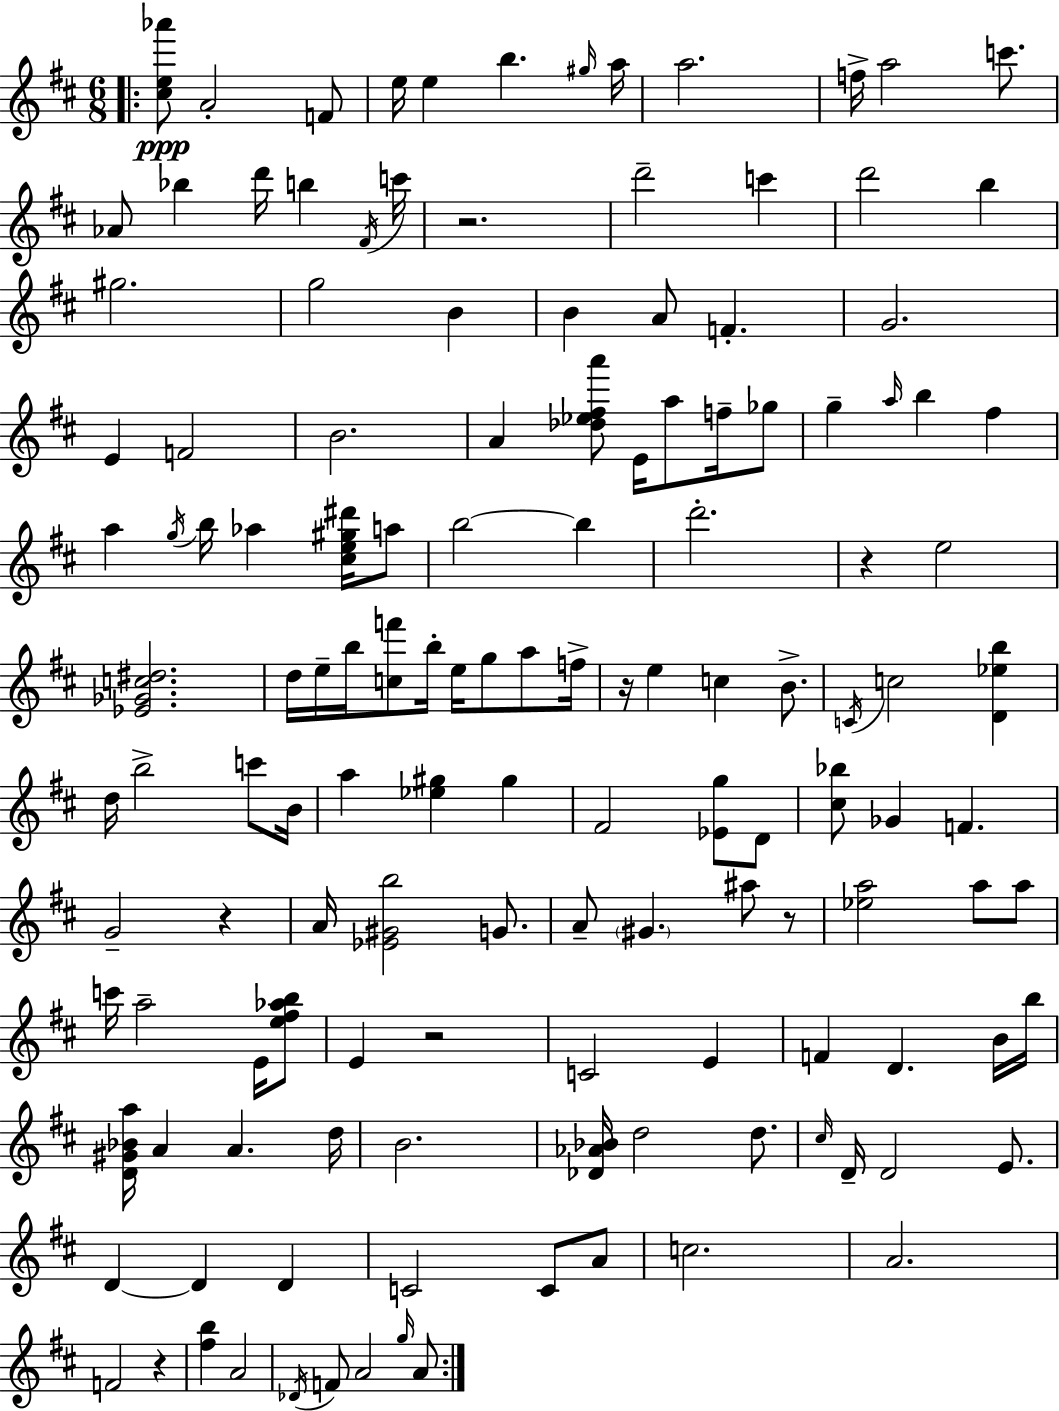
{
  \clef treble
  \numericTimeSignature
  \time 6/8
  \key d \major
  \repeat volta 2 { \bar ".|:" <cis'' e'' aes'''>8\ppp a'2-. f'8 | e''16 e''4 b''4. \grace { gis''16 } a''16 | a''2. | f''16-> a''2 c'''8. | \break aes'8 bes''4 d'''16 b''4 \acciaccatura { fis'16 } c'''16 | r2. | d'''2-- c'''4 | d'''2 b''4 | \break gis''2. | g''2 b'4 | b'4 a'8 f'4.-. | g'2. | \break e'4 f'2 | b'2. | a'4 <des'' ees'' fis'' a'''>8 e'16 a''8 f''16-- ges''8 | g''4-- \grace { a''16 } b''4 fis''4 | \break a''4 \acciaccatura { g''16 } b''16 aes''4 <cis'' e'' gis'' dis'''>16 a''8 | b''2~ b''4 | d'''2.-. | r4 e''2 | \break <ees' ges' c'' dis''>2. | d''16 e''16-- b''16 <c'' f'''>8 b''16-. e''16 g''8 a''8 f''16-> | r16 e''4 c''4 b'8.-> | \acciaccatura { c'16 } c''2 <d' ees'' b''>4 | \break d''16 b''2-> c'''8 b'16 | a''4 <ees'' gis''>4 gis''4 | fis'2 <ees' g''>8 d'8 | <cis'' bes''>8 ges'4 f'4. | \break g'2-- r4 | a'16 <ees' gis' b''>2 g'8. | a'8-- \parenthesize gis'4. ais''8 r8 | <ees'' a''>2 a''8 a''8 | \break c'''16 a''2-- e'16 <e'' fis'' aes'' b''>8 | e'4 r2 | c'2 e'4 | f'4 d'4. b'16 b''16 | \break <d' gis' bes' a''>16 a'4 a'4. d''16 | b'2. | <des' aes' bes'>16 d''2 d''8. | \grace { cis''16 } d'16-- d'2 e'8. | \break d'4~ d'4 d'4 | c'2 c'8 a'8 | c''2. | a'2. | \break f'2 r4 | <fis'' b''>4 a'2 | \acciaccatura { des'16 } f'8 a'2 \grace { g''16 } a'8 | }
}